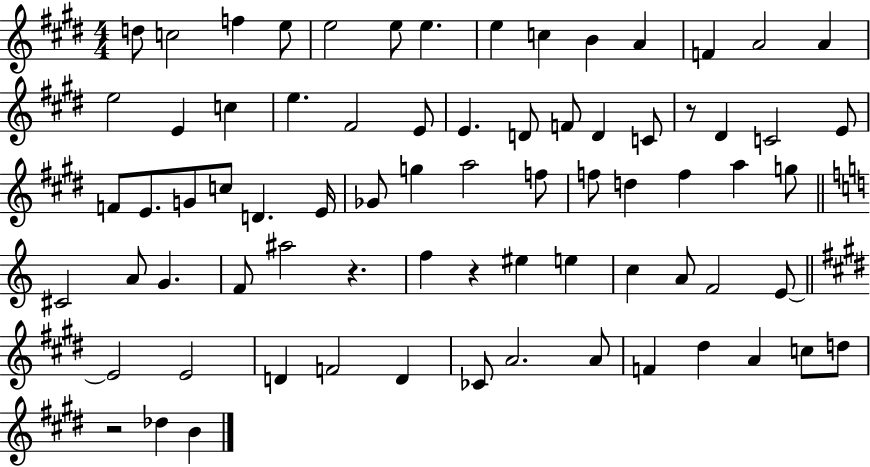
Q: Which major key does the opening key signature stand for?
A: E major